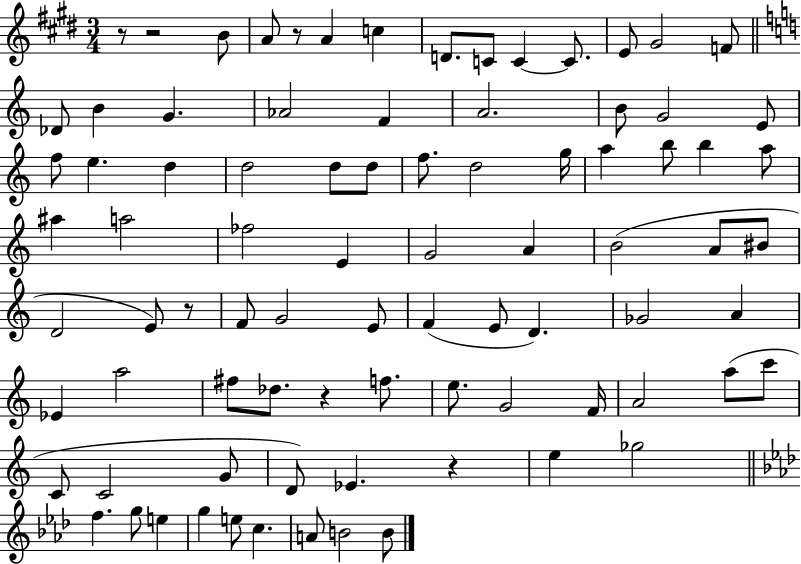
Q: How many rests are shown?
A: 6